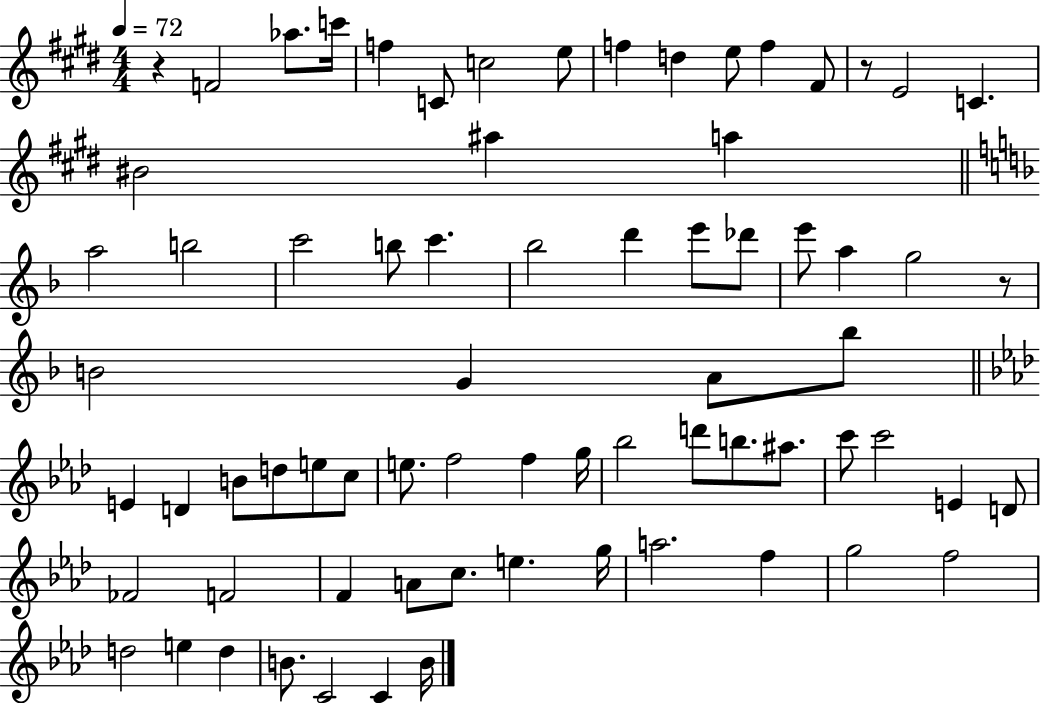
{
  \clef treble
  \numericTimeSignature
  \time 4/4
  \key e \major
  \tempo 4 = 72
  r4 f'2 aes''8. c'''16 | f''4 c'8 c''2 e''8 | f''4 d''4 e''8 f''4 fis'8 | r8 e'2 c'4. | \break bis'2 ais''4 a''4 | \bar "||" \break \key d \minor a''2 b''2 | c'''2 b''8 c'''4. | bes''2 d'''4 e'''8 des'''8 | e'''8 a''4 g''2 r8 | \break b'2 g'4 a'8 bes''8 | \bar "||" \break \key aes \major e'4 d'4 b'8 d''8 e''8 c''8 | e''8. f''2 f''4 g''16 | bes''2 d'''8 b''8. ais''8. | c'''8 c'''2 e'4 d'8 | \break fes'2 f'2 | f'4 a'8 c''8. e''4. g''16 | a''2. f''4 | g''2 f''2 | \break d''2 e''4 d''4 | b'8. c'2 c'4 b'16 | \bar "|."
}